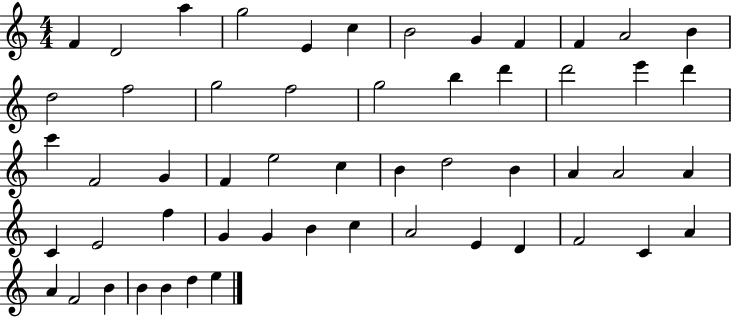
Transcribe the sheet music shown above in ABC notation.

X:1
T:
M:4/4
L:1/8
K:C
F2 D4 a2 | g4 E2 c2 | B4 G2 F2 | F2 A4 B2 |
d4 f4 | g4 f4 | g4 b2 d'2 | d'4 e'2 d'2 |
c'2 F4 G2 | F2 e4 c2 | B2 d4 B2 | A2 A4 A2 |
C2 E4 f2 | G2 G2 B2 c2 | A4 E2 D2 | F4 C2 A2 |
A2 F4 B2 | B2 B2 d2 e2 |]